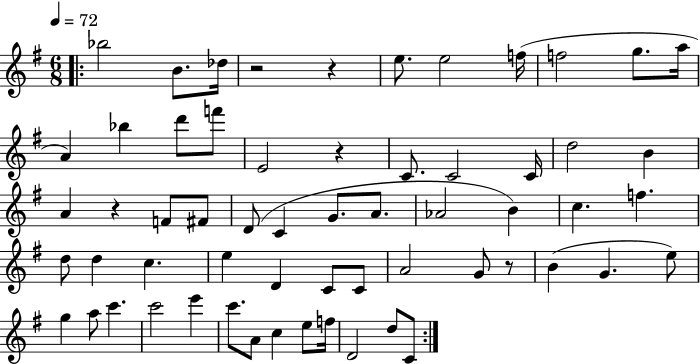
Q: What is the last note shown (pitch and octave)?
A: C4